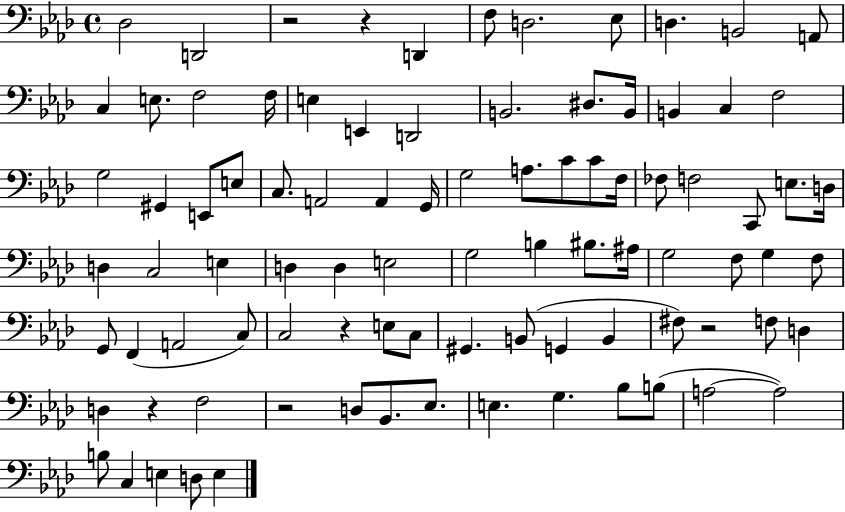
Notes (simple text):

Db3/h D2/h R/h R/q D2/q F3/e D3/h. Eb3/e D3/q. B2/h A2/e C3/q E3/e. F3/h F3/s E3/q E2/q D2/h B2/h. D#3/e. B2/s B2/q C3/q F3/h G3/h G#2/q E2/e E3/e C3/e. A2/h A2/q G2/s G3/h A3/e. C4/e C4/e F3/s Fb3/e F3/h C2/e E3/e. D3/s D3/q C3/h E3/q D3/q D3/q E3/h G3/h B3/q B#3/e. A#3/s G3/h F3/e G3/q F3/e G2/e F2/q A2/h C3/e C3/h R/q E3/e C3/e G#2/q. B2/e G2/q B2/q F#3/e R/h F3/e D3/q D3/q R/q F3/h R/h D3/e Bb2/e. Eb3/e. E3/q. G3/q. Bb3/e B3/e A3/h A3/h B3/e C3/q E3/q D3/e E3/q